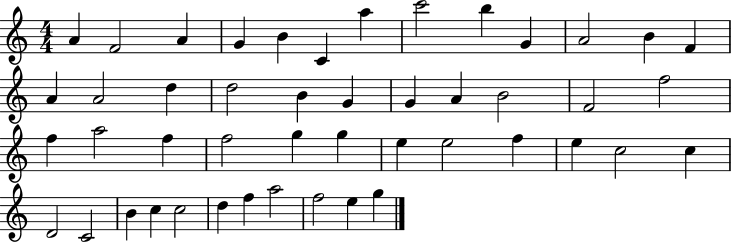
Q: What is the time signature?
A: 4/4